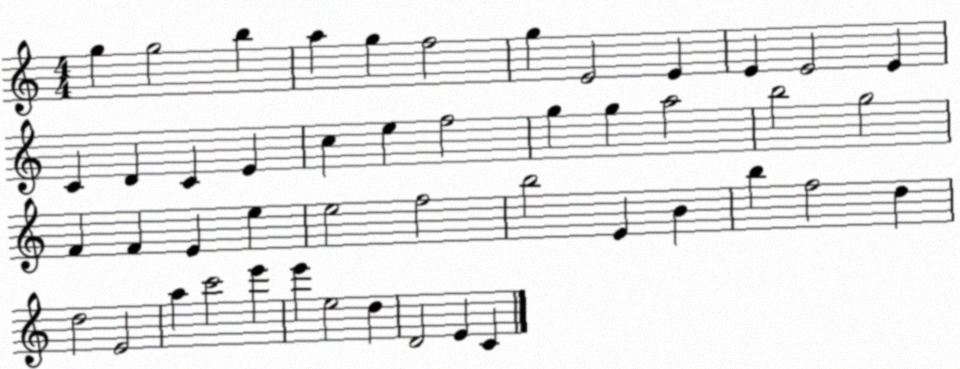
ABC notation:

X:1
T:
M:4/4
L:1/8
K:C
g2 g4 b2 | a2 g2 f4 | g2 E4 E2 | E2 E4 E2 |
C2 D2 C2 E2 | c2 e2 f4 | g2 g2 a4 | b4 g4 |
F2 F2 E2 e2 | e4 f4 | b4 E2 B2 | b2 f4 d2 |
d4 E4 | a2 c'4 e'2 | e'2 e4 d2 | D4 E2 C2 |]